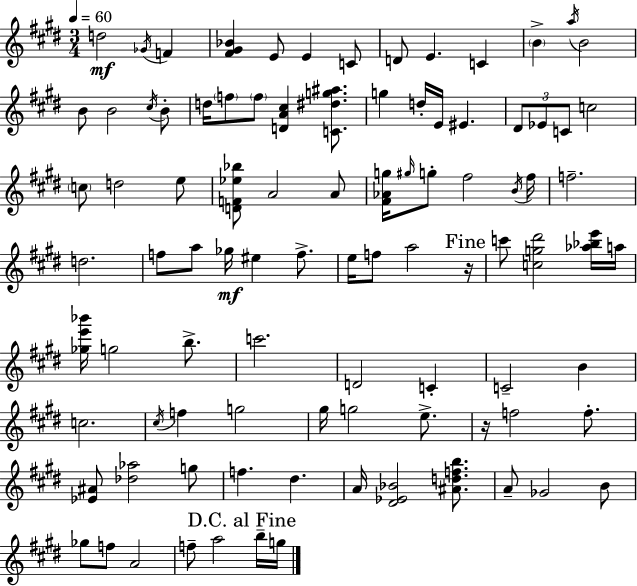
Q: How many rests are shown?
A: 2